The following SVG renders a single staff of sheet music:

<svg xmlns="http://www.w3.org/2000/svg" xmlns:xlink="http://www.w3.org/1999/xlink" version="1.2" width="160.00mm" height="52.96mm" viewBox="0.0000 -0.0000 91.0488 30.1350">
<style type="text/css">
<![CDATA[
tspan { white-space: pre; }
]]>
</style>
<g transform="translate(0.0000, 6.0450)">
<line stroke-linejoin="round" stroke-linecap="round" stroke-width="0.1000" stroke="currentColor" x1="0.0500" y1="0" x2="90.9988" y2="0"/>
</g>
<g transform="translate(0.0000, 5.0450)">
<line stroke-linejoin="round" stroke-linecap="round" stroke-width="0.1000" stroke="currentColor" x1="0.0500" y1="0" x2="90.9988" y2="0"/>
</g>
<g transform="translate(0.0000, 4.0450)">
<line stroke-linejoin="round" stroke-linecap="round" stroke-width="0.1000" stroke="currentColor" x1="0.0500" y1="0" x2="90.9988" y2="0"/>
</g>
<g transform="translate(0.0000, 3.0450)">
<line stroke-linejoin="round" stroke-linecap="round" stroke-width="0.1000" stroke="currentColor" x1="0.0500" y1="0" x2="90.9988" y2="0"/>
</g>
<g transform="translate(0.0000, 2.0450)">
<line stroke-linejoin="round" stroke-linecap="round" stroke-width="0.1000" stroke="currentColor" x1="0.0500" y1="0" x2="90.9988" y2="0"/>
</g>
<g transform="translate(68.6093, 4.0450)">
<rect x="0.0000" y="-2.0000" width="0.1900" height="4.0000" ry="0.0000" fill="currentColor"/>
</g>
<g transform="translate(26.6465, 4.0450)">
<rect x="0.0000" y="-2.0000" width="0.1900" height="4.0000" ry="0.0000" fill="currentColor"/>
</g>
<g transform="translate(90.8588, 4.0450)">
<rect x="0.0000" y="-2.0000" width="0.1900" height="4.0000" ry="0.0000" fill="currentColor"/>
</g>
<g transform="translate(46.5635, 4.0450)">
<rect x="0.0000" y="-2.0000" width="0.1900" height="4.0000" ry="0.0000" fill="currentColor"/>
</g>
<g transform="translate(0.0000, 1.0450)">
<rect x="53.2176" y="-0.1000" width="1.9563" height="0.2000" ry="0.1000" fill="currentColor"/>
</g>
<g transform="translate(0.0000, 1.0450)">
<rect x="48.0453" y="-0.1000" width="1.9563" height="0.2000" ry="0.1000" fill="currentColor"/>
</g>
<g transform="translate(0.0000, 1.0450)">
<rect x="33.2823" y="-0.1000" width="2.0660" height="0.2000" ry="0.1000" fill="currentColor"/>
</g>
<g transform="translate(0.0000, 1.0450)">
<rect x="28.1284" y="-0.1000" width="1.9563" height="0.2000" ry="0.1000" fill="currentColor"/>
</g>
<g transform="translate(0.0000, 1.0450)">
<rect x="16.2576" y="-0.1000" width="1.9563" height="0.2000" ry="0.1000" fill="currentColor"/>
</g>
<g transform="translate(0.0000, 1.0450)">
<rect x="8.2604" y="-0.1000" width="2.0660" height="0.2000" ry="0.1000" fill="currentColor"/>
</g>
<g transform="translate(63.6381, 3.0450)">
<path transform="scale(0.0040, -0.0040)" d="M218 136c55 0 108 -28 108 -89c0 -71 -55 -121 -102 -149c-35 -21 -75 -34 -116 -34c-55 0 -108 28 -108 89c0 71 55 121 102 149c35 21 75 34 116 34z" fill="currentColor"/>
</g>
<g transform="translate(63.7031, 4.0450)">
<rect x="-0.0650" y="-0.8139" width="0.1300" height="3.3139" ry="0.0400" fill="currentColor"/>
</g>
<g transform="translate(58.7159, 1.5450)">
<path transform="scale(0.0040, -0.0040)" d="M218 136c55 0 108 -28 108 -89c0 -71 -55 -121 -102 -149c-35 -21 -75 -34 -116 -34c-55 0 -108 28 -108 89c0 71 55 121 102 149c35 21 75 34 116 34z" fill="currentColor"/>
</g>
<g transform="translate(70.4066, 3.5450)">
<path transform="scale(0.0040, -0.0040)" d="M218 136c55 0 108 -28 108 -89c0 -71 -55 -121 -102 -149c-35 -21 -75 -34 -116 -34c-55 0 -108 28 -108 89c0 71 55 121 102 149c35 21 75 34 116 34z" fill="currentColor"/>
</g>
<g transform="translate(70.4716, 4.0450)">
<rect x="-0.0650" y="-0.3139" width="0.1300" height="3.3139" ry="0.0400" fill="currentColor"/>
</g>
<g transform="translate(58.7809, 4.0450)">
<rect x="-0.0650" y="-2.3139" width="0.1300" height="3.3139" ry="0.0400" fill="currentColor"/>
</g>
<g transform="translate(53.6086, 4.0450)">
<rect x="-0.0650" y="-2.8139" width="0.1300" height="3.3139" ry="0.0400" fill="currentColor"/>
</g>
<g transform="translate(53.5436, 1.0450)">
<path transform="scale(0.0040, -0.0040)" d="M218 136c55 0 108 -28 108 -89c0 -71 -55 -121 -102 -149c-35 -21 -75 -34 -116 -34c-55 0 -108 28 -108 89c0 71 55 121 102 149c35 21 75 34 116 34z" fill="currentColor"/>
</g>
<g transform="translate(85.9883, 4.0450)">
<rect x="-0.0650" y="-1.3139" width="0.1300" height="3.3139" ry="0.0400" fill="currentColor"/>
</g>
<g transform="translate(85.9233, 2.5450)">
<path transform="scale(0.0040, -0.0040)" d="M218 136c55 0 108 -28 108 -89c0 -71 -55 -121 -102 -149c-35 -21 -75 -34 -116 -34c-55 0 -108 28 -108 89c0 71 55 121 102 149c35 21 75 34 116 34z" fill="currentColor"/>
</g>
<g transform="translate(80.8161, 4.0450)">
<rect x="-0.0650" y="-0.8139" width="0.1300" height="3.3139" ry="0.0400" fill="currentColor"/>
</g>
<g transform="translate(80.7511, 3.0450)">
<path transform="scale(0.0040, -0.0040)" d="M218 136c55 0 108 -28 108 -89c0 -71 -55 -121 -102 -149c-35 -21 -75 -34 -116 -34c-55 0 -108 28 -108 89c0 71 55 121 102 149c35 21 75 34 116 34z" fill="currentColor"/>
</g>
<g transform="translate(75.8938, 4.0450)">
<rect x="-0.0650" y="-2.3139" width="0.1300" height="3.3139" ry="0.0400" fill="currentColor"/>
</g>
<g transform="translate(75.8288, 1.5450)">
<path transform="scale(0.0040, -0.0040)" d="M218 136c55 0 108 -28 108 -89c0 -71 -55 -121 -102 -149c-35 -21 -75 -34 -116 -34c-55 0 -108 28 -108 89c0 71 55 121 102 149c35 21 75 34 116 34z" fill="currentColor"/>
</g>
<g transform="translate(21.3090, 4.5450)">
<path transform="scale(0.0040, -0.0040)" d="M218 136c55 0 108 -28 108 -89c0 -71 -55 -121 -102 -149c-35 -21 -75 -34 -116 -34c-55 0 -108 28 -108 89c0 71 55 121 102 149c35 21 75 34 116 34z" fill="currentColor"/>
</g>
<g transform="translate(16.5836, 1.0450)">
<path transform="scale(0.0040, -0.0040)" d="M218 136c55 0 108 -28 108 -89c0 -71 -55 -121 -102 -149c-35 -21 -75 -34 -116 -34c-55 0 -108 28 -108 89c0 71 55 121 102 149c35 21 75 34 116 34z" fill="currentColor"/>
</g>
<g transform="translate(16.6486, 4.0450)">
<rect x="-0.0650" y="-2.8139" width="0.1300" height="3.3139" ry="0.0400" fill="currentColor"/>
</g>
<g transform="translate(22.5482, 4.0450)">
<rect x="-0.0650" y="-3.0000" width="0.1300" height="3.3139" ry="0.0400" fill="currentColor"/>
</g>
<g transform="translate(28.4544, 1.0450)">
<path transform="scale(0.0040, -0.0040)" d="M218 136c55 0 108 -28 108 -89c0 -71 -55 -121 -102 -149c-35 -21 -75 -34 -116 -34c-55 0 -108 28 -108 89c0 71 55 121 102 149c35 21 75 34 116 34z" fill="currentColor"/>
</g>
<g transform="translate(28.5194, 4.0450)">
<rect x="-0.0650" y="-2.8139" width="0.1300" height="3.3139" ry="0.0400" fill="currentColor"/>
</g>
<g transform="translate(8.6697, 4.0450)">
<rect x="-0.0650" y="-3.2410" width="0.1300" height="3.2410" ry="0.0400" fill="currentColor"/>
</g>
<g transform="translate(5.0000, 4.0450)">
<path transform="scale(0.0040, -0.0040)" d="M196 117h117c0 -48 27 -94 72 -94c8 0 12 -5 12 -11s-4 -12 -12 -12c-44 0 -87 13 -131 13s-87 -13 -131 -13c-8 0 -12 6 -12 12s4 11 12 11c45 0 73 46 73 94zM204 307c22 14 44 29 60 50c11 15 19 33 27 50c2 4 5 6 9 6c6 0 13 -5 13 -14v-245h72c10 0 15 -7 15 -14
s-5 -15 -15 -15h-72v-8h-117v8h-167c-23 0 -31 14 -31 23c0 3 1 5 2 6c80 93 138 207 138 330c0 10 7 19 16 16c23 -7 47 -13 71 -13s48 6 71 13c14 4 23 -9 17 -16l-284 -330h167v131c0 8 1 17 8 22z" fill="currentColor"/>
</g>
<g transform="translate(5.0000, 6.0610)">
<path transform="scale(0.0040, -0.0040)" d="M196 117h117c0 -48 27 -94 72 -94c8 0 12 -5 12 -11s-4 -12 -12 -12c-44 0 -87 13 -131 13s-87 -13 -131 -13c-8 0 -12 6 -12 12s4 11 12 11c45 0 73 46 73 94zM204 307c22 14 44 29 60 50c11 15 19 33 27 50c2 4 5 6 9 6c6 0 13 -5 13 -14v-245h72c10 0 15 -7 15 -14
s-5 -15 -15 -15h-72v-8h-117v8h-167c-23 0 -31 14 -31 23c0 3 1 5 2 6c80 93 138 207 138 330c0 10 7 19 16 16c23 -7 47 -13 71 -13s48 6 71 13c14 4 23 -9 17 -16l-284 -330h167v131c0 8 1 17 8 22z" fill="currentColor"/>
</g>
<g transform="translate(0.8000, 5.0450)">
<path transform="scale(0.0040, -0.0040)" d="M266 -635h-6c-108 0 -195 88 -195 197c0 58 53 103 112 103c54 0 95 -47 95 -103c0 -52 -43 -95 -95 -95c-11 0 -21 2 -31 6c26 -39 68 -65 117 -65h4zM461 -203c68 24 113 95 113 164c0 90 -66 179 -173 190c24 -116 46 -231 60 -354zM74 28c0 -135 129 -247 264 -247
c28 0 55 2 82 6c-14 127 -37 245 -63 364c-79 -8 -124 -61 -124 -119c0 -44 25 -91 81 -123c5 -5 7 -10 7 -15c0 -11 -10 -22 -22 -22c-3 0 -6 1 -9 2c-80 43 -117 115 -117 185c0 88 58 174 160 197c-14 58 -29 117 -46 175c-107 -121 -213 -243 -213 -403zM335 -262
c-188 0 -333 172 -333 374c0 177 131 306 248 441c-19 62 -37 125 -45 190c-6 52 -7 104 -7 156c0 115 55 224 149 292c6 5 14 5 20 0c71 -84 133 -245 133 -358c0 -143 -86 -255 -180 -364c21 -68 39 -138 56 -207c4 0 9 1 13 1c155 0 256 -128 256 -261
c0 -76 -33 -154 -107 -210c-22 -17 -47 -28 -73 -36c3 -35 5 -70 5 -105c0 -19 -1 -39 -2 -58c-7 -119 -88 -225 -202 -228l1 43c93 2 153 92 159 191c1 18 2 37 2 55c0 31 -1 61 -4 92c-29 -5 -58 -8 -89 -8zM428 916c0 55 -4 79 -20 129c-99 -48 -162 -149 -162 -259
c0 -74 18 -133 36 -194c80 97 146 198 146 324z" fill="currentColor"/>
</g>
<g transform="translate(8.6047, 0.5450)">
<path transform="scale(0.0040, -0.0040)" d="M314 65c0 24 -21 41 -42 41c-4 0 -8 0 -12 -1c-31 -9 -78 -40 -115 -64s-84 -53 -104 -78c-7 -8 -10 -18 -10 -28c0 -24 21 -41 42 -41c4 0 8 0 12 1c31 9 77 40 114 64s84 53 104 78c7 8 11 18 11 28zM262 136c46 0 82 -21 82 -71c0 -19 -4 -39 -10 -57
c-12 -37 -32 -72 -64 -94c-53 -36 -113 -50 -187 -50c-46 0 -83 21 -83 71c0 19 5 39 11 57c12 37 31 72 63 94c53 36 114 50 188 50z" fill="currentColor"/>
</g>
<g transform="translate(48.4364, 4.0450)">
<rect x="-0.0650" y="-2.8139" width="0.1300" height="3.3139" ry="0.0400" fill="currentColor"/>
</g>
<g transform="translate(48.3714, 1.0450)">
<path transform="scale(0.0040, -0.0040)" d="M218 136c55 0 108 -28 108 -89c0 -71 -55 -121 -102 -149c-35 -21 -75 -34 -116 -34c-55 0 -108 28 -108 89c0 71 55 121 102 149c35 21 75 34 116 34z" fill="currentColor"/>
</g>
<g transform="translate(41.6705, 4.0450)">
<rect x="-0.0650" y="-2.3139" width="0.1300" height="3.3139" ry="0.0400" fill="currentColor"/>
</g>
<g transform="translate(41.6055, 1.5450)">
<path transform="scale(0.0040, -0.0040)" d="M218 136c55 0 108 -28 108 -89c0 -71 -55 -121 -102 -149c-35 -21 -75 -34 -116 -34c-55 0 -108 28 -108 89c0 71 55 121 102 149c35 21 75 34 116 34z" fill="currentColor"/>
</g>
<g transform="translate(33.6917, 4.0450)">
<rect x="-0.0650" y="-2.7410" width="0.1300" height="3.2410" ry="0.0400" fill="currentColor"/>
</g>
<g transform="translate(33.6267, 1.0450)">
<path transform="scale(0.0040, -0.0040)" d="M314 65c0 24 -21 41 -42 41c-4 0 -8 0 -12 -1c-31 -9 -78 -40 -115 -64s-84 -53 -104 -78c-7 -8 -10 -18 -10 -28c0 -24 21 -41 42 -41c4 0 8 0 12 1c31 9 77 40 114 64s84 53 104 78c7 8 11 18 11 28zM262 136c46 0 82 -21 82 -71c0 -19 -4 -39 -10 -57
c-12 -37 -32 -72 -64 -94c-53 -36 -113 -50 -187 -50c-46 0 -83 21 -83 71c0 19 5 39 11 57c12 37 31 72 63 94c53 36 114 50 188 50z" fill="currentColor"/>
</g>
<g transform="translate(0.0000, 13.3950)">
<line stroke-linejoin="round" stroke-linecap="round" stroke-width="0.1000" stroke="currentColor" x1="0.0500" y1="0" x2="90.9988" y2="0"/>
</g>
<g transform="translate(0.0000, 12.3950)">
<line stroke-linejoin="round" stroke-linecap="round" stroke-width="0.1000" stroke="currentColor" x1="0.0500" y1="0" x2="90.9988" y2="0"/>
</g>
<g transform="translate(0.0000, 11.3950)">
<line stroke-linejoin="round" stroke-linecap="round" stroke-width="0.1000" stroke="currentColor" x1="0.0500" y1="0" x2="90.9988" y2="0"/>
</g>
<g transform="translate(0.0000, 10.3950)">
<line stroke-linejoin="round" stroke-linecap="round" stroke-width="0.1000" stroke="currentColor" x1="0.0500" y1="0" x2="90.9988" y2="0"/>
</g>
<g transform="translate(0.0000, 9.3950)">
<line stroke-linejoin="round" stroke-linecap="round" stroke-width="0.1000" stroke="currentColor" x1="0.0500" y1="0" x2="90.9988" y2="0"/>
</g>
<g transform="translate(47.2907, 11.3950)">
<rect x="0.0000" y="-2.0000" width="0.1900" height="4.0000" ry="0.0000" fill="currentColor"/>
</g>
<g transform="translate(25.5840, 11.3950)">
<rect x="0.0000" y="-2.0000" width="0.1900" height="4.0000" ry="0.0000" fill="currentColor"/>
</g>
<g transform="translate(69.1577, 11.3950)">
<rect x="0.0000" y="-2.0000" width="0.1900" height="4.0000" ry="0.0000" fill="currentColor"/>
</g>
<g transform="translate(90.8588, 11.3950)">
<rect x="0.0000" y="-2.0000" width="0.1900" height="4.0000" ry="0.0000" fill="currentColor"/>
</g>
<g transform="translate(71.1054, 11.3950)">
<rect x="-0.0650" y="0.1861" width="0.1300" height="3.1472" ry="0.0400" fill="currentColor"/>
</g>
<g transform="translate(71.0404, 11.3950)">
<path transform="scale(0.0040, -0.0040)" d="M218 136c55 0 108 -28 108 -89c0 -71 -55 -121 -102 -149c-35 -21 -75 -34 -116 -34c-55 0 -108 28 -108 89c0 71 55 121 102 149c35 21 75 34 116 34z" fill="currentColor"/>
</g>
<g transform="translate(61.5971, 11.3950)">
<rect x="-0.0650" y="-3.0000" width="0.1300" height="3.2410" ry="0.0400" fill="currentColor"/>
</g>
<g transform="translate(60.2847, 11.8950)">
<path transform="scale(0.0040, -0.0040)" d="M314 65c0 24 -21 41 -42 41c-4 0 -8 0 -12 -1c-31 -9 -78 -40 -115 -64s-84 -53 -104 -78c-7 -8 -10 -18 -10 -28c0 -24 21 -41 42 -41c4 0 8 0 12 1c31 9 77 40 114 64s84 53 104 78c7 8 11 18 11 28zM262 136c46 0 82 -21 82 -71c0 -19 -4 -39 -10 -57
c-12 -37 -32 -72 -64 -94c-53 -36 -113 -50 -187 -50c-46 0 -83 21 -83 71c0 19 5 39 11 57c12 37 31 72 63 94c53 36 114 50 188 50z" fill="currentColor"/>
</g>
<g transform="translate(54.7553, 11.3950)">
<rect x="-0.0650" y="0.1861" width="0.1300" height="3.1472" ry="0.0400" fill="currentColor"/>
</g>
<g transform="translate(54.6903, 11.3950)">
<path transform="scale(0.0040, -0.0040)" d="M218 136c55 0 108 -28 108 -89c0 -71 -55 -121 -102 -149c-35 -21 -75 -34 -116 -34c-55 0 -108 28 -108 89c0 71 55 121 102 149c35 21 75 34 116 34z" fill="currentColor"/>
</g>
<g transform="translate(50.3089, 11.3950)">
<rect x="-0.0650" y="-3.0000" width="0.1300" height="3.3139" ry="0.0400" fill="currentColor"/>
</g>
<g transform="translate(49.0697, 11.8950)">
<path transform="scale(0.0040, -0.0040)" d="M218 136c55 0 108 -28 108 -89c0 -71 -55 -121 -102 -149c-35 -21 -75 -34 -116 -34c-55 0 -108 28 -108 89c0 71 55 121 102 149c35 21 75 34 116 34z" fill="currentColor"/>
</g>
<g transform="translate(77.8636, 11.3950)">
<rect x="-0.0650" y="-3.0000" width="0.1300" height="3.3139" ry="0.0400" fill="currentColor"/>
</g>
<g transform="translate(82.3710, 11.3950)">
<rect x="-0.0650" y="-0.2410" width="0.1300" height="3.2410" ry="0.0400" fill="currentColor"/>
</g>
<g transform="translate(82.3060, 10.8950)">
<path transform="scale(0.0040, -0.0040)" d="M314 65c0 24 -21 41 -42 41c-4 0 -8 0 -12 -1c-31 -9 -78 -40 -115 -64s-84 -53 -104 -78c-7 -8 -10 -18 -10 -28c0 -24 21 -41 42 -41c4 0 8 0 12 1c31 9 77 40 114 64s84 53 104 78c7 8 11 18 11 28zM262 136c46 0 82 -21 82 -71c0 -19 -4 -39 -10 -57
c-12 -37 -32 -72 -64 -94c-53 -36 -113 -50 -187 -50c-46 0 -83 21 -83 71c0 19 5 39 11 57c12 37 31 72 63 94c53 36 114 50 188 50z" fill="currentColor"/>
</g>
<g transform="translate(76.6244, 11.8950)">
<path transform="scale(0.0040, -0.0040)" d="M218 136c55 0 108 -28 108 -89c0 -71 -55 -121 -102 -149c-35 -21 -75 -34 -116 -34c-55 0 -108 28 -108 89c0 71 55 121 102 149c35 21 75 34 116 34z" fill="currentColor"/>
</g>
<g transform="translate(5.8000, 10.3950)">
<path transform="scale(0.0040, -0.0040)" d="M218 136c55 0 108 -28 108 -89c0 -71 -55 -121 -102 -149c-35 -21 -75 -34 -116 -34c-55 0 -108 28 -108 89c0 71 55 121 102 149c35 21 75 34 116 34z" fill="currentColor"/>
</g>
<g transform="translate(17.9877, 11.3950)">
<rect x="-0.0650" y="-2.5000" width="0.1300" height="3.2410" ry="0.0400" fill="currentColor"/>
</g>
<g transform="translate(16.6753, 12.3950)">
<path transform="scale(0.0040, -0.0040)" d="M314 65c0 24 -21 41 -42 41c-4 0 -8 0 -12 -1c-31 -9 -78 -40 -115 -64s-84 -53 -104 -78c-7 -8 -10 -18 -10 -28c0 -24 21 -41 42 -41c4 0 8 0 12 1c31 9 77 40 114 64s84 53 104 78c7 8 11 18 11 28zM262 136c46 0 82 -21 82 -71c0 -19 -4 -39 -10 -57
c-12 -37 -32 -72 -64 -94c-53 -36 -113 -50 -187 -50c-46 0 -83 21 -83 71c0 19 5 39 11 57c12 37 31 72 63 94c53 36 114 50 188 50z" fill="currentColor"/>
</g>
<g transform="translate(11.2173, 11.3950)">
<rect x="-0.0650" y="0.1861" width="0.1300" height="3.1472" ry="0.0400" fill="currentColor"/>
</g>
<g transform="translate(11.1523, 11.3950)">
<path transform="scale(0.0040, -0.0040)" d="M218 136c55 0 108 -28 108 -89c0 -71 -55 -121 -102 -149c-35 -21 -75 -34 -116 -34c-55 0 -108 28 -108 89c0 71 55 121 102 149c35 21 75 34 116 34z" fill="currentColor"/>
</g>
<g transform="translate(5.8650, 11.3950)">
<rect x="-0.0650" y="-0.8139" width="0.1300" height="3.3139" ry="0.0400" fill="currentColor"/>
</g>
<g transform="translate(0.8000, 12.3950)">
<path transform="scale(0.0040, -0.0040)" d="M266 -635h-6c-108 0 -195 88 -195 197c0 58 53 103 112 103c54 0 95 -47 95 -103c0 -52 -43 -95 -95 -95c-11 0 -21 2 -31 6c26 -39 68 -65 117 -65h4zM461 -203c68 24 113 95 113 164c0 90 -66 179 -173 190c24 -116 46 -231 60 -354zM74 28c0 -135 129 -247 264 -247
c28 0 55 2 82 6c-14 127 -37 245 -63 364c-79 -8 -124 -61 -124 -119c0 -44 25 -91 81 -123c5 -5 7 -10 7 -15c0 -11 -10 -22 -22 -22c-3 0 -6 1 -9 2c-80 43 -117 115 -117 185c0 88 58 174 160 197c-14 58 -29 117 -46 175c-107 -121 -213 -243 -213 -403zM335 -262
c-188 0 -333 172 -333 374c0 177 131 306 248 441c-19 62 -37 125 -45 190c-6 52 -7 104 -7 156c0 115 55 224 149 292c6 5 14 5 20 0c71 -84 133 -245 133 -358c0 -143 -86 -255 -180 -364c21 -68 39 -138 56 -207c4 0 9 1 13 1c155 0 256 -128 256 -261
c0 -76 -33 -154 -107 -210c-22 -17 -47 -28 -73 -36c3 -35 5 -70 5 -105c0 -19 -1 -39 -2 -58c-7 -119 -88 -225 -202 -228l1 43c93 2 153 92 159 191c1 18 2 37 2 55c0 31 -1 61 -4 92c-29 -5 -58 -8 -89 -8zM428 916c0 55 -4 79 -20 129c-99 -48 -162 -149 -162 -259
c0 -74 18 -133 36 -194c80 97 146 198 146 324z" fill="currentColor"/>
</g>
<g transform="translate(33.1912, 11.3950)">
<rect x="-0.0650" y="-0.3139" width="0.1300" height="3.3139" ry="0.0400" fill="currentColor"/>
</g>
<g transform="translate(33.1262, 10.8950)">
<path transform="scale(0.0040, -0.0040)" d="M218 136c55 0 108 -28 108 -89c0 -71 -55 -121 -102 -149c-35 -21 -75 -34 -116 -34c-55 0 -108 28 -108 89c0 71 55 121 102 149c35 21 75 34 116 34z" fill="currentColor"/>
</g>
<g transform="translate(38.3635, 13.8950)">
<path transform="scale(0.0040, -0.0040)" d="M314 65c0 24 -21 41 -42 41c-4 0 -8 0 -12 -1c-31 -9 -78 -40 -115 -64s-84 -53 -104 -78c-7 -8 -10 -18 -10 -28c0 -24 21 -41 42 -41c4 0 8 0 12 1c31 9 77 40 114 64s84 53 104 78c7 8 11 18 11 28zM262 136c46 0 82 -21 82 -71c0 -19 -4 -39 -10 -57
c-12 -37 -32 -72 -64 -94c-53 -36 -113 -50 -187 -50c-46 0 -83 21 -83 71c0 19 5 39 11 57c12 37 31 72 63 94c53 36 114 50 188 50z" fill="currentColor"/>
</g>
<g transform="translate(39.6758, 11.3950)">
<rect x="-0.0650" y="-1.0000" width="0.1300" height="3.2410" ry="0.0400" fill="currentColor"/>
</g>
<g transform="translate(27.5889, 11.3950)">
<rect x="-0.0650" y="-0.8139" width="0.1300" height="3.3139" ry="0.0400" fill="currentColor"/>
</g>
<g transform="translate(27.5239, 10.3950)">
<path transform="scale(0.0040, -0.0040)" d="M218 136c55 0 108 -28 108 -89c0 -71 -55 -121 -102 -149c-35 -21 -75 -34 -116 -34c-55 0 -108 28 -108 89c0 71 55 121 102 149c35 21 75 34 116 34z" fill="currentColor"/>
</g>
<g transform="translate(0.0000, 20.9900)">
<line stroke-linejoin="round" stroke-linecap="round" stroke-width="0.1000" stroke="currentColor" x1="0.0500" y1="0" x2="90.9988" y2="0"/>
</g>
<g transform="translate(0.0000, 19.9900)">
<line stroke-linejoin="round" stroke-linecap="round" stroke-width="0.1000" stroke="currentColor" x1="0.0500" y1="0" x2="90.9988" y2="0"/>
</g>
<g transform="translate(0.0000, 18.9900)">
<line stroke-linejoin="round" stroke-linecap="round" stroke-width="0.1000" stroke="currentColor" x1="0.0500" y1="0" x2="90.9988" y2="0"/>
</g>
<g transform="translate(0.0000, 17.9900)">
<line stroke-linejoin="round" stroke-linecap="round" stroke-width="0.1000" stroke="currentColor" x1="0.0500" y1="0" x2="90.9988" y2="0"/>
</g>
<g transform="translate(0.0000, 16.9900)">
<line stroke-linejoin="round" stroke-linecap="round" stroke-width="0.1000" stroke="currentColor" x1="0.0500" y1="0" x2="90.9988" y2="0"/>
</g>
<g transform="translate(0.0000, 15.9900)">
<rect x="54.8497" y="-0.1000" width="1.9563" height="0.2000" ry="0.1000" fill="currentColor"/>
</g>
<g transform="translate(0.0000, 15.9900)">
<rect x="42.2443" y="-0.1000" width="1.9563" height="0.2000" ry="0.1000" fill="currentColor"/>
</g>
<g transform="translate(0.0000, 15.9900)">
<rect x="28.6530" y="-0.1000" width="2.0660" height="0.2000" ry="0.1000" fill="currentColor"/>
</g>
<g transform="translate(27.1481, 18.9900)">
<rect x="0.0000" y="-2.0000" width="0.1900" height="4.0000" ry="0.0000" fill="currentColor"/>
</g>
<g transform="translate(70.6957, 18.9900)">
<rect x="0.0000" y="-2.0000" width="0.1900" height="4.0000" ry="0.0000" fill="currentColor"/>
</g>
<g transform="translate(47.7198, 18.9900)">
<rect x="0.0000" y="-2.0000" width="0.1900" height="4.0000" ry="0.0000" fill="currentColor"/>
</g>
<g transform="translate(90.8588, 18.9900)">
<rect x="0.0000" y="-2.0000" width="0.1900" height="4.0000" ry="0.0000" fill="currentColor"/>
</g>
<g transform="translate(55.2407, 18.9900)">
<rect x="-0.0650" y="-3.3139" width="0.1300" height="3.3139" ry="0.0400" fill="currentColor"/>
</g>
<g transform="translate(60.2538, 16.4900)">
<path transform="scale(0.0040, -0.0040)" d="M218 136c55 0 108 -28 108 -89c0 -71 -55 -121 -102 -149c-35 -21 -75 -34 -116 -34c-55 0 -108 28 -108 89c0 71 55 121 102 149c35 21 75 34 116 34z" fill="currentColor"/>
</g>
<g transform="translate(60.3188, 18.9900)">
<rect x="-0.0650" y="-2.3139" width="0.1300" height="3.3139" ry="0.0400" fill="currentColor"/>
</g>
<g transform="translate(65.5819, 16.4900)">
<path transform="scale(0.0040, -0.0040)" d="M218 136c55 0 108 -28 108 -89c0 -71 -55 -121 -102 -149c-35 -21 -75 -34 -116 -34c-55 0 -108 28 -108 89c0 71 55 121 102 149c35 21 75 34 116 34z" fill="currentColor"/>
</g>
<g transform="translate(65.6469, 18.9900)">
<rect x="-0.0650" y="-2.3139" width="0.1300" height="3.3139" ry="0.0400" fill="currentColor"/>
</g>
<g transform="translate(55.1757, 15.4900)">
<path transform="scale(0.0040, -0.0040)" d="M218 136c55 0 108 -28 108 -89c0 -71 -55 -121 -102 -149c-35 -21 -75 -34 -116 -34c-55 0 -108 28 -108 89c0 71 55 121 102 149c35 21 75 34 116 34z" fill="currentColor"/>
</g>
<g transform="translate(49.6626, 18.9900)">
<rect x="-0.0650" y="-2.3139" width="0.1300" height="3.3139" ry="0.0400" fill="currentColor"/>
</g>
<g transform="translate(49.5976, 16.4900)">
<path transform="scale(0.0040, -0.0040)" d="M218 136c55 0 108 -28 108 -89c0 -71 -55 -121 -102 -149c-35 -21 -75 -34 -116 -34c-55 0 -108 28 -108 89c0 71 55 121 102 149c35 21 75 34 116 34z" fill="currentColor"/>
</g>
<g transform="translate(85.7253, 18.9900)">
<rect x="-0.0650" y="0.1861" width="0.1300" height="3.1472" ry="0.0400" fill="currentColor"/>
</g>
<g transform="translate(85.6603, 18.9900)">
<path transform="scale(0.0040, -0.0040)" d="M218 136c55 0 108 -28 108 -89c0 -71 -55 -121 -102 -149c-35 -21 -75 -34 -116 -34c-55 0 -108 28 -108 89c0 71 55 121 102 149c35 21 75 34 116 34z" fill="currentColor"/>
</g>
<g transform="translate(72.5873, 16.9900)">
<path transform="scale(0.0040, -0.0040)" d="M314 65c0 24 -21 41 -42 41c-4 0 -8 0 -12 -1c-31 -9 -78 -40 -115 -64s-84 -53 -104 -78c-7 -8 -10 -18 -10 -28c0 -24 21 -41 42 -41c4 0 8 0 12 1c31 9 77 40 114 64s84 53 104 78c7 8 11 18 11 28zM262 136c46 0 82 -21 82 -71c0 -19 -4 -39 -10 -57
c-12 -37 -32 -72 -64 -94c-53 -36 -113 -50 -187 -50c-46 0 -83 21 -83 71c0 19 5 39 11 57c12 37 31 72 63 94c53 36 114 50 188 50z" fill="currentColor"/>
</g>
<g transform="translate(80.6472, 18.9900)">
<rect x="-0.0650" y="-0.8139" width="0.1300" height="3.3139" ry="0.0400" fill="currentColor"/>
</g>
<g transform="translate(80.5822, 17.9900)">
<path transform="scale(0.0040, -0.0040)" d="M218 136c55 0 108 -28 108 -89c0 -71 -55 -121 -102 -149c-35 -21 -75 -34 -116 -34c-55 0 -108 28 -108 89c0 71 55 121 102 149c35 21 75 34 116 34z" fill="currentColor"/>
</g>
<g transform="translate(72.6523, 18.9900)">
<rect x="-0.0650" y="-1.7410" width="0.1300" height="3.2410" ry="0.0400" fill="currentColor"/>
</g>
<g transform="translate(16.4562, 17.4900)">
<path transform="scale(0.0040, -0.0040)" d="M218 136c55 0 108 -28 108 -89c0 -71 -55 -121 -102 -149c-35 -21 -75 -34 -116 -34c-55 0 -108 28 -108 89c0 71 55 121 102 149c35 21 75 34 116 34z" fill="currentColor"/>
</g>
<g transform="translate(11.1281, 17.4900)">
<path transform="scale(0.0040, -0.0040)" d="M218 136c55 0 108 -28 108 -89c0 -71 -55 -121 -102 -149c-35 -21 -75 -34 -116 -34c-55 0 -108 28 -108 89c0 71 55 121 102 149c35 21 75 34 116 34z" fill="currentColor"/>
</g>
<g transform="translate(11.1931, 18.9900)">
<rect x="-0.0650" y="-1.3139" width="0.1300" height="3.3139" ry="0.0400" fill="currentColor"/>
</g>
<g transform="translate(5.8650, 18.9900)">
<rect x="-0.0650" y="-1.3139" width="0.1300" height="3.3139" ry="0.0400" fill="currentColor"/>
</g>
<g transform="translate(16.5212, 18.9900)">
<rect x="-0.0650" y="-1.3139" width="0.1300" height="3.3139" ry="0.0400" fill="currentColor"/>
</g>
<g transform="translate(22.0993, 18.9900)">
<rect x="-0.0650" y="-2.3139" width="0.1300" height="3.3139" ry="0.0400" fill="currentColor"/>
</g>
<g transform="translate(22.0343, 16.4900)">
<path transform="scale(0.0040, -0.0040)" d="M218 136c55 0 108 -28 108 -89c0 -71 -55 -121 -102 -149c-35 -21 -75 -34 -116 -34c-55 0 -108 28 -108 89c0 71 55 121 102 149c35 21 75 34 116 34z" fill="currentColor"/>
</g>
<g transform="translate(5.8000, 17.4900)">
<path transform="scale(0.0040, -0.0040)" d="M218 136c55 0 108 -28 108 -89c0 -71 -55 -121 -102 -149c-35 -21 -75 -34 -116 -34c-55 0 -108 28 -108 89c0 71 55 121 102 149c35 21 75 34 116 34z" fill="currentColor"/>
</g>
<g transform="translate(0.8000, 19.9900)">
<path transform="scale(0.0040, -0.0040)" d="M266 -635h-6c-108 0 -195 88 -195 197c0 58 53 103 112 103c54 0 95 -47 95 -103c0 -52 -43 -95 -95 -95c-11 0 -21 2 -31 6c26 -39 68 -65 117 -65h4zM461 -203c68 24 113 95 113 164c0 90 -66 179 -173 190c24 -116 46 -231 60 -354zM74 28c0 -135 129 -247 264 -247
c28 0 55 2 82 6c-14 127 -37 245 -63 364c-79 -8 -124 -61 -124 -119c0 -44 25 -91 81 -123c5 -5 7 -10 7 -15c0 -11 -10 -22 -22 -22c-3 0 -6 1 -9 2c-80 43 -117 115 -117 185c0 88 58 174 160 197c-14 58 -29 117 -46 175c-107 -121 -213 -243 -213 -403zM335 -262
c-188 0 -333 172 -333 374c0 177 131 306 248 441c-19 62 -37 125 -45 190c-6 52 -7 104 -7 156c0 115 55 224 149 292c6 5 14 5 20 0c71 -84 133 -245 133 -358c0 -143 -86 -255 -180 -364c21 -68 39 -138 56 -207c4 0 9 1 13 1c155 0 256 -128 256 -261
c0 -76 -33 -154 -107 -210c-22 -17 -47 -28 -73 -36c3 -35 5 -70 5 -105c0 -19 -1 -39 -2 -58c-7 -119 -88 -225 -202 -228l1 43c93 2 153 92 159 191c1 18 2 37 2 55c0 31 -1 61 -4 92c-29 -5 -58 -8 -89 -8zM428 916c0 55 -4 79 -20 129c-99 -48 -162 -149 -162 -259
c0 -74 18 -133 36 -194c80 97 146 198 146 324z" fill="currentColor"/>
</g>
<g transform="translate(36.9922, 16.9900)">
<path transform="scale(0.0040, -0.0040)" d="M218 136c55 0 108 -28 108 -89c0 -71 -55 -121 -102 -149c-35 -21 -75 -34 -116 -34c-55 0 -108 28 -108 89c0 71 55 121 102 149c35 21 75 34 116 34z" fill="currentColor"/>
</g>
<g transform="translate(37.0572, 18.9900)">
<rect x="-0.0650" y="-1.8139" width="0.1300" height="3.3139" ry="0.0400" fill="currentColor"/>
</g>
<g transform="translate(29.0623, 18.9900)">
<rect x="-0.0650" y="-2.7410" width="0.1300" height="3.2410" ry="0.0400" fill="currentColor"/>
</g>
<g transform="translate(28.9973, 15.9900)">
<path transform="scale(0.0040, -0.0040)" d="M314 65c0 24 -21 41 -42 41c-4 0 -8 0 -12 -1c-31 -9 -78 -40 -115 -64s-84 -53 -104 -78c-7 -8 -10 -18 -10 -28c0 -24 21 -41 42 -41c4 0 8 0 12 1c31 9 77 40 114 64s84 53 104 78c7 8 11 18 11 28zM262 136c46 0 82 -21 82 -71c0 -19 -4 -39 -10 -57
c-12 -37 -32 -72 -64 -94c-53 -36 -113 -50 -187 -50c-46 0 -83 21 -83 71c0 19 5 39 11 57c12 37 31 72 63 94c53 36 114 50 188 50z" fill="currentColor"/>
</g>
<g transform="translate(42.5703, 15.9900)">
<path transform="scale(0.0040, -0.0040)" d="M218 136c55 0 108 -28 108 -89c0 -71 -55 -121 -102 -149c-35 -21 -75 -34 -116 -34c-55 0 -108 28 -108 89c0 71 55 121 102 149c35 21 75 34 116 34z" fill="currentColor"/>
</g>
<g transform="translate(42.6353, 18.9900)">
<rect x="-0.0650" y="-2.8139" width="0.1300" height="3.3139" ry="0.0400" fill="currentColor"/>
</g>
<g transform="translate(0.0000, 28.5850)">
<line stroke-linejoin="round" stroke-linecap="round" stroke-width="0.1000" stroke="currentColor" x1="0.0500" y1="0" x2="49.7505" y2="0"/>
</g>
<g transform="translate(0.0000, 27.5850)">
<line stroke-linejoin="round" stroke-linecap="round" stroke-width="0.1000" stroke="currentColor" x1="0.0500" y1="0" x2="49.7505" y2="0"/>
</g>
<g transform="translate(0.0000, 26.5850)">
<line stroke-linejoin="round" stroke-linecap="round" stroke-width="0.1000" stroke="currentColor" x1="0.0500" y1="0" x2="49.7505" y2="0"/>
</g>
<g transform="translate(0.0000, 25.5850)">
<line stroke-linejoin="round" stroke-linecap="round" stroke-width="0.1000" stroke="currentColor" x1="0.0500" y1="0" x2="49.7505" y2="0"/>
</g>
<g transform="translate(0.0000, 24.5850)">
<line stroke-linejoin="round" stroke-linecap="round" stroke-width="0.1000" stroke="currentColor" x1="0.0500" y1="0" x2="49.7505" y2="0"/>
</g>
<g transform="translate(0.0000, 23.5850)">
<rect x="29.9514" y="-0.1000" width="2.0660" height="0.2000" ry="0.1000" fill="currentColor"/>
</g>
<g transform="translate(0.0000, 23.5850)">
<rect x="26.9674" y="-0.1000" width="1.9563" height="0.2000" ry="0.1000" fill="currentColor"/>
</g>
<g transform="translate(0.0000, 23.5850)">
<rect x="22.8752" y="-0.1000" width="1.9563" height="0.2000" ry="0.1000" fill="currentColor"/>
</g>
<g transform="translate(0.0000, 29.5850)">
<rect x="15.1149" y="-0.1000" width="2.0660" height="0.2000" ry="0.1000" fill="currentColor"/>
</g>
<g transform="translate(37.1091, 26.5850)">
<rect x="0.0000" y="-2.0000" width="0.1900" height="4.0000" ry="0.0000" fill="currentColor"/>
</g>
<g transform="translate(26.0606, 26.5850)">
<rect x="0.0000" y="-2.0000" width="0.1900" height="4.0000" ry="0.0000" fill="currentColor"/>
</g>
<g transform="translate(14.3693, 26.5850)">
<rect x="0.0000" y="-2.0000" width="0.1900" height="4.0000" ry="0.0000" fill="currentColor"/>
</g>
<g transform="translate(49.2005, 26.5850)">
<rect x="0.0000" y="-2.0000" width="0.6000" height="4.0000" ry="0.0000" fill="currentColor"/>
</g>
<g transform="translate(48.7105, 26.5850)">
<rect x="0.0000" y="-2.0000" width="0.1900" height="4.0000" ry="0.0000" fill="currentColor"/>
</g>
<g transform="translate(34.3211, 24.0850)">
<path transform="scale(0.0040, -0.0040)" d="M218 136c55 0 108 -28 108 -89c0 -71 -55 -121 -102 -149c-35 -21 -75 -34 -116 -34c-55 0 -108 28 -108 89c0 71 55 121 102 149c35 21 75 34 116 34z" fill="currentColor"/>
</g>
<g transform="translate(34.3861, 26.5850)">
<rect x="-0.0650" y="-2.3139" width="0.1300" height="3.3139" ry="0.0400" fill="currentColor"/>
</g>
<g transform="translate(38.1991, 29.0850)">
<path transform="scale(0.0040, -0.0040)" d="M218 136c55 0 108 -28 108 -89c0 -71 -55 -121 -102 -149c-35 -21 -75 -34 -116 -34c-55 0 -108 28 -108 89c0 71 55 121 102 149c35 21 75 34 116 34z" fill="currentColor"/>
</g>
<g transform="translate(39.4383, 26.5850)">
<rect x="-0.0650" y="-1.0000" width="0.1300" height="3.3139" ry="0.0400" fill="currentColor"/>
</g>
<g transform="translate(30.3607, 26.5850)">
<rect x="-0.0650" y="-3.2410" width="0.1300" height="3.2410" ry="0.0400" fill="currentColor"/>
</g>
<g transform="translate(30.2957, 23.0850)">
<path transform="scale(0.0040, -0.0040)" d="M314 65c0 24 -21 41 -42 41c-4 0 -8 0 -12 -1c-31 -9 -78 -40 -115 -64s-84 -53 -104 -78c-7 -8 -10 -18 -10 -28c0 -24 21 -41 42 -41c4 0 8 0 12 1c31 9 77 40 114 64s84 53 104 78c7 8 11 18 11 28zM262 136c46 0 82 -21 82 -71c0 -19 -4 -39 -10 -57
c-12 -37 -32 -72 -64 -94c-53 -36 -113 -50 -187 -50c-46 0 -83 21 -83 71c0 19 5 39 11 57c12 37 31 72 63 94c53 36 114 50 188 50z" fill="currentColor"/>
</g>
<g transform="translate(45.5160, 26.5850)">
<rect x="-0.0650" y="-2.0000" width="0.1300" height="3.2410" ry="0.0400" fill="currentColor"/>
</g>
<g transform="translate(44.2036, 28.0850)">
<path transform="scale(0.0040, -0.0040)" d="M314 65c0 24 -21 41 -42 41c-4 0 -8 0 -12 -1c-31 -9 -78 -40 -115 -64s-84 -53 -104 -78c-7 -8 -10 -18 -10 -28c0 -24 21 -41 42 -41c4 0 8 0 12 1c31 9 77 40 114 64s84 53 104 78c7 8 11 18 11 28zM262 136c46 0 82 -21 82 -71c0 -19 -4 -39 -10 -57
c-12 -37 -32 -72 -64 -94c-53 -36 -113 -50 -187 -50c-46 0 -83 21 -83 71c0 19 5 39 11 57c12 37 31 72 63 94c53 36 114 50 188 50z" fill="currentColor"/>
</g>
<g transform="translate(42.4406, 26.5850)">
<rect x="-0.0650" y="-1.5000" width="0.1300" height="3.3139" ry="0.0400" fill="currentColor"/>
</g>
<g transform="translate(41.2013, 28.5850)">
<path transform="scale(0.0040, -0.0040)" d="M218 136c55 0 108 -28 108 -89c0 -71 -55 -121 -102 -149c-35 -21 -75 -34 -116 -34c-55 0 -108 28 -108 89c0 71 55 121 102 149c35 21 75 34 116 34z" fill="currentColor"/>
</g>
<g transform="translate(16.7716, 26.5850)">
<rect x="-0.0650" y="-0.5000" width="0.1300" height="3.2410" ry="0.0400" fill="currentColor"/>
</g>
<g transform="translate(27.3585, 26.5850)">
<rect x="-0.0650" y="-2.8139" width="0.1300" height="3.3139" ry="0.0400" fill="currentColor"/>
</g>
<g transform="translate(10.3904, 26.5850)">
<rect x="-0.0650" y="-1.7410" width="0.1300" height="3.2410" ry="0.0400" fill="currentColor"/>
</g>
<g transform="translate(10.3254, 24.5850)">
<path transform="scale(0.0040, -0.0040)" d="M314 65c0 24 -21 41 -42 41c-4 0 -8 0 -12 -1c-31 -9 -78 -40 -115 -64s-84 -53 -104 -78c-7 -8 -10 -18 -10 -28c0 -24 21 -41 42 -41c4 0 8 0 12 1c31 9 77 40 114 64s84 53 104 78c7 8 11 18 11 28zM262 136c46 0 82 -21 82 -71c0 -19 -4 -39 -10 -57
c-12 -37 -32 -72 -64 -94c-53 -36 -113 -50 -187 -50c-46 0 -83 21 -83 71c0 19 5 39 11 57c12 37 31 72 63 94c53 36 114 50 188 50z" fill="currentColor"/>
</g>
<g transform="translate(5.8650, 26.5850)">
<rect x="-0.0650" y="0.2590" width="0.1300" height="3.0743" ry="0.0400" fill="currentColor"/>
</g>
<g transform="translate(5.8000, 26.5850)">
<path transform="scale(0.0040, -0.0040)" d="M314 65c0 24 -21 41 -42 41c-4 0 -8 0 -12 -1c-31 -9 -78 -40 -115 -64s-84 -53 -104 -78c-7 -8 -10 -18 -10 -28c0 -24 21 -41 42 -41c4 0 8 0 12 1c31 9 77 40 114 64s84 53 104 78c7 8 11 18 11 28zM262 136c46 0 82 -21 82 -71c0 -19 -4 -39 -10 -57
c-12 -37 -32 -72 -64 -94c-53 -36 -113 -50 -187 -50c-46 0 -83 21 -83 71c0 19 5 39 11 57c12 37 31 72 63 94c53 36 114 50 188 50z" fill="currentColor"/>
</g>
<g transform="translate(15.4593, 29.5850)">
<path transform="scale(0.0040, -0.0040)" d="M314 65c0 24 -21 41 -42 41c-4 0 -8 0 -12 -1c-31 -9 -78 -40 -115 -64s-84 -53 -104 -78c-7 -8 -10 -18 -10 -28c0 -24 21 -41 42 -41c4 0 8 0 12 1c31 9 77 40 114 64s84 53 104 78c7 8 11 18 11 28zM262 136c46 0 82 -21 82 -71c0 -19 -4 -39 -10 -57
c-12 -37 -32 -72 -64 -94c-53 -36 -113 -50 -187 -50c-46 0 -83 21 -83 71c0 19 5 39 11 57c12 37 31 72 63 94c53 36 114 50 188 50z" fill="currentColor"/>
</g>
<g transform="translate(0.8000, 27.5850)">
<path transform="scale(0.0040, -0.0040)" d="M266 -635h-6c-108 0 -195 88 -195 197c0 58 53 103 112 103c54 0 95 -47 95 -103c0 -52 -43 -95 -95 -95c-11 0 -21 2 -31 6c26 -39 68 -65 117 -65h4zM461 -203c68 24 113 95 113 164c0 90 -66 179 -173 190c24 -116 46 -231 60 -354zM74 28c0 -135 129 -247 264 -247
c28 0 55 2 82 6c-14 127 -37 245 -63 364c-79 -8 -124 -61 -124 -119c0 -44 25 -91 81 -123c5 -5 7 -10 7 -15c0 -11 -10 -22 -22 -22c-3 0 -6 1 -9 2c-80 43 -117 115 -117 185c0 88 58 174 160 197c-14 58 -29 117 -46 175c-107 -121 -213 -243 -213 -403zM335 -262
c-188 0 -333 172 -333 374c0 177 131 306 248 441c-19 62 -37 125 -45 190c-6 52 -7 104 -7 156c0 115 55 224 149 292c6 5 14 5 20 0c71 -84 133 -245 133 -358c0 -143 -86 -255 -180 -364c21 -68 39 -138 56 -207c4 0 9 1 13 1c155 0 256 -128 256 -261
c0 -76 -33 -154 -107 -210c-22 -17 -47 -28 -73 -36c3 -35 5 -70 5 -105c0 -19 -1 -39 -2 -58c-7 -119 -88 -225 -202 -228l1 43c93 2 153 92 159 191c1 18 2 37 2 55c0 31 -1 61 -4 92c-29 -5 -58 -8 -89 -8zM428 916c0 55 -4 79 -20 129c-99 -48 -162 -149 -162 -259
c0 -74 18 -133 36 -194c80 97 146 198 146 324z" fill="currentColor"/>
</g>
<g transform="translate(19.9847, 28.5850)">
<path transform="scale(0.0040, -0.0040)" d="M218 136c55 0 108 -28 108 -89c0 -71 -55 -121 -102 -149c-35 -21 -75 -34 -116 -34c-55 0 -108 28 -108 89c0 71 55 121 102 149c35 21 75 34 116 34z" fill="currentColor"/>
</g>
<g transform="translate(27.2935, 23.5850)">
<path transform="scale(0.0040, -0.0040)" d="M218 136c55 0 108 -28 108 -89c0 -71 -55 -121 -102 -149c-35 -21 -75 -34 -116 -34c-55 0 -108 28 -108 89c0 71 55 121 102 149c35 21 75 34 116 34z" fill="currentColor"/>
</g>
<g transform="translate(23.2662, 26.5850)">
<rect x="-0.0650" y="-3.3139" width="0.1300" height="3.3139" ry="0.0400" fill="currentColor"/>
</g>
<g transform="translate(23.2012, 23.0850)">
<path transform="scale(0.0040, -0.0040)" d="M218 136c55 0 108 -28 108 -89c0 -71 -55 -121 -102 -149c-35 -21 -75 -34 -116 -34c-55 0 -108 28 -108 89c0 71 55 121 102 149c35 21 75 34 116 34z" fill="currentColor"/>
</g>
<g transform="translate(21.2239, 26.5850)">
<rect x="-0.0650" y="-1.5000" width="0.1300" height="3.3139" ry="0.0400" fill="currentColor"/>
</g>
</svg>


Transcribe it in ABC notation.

X:1
T:
M:4/4
L:1/8
K:C
b4 a2 A2 | a2 a4 g2 | a2 a2 g2 d2 | c2 g2 d2 e2 |
d2 B2 G4 | d2 c2 D4 | A2 B2 A4 | B2 A2 c4 |
e2 e2 e2 g2 | a4 f2 a2 | g2 b2 g2 g2 | f4 d2 B2 |
B4 f4 | C4 E2 b2 | a2 b4 g2 | D2 E2 F4 |]